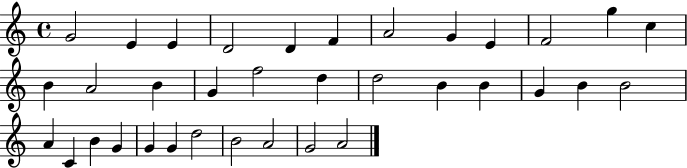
{
  \clef treble
  \time 4/4
  \defaultTimeSignature
  \key c \major
  g'2 e'4 e'4 | d'2 d'4 f'4 | a'2 g'4 e'4 | f'2 g''4 c''4 | \break b'4 a'2 b'4 | g'4 f''2 d''4 | d''2 b'4 b'4 | g'4 b'4 b'2 | \break a'4 c'4 b'4 g'4 | g'4 g'4 d''2 | b'2 a'2 | g'2 a'2 | \break \bar "|."
}